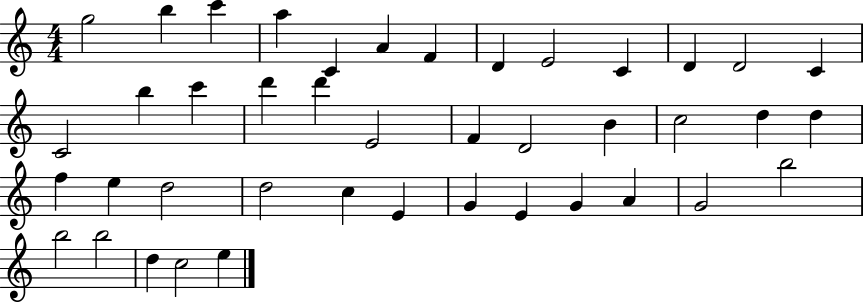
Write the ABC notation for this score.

X:1
T:
M:4/4
L:1/8
K:C
g4 b2 c'2 | a2 C2 A2 F2 | D2 E4 C2 | D2 D4 C2 |
C4 b2 c'2 | d'2 d'2 E4 | F2 D4 B2 | c4 d2 d2 |
f2 e2 d4 | d4 c2 E2 | G2 E2 G2 A2 | G4 b4 |
b4 b4 | d2 c4 e2 |]